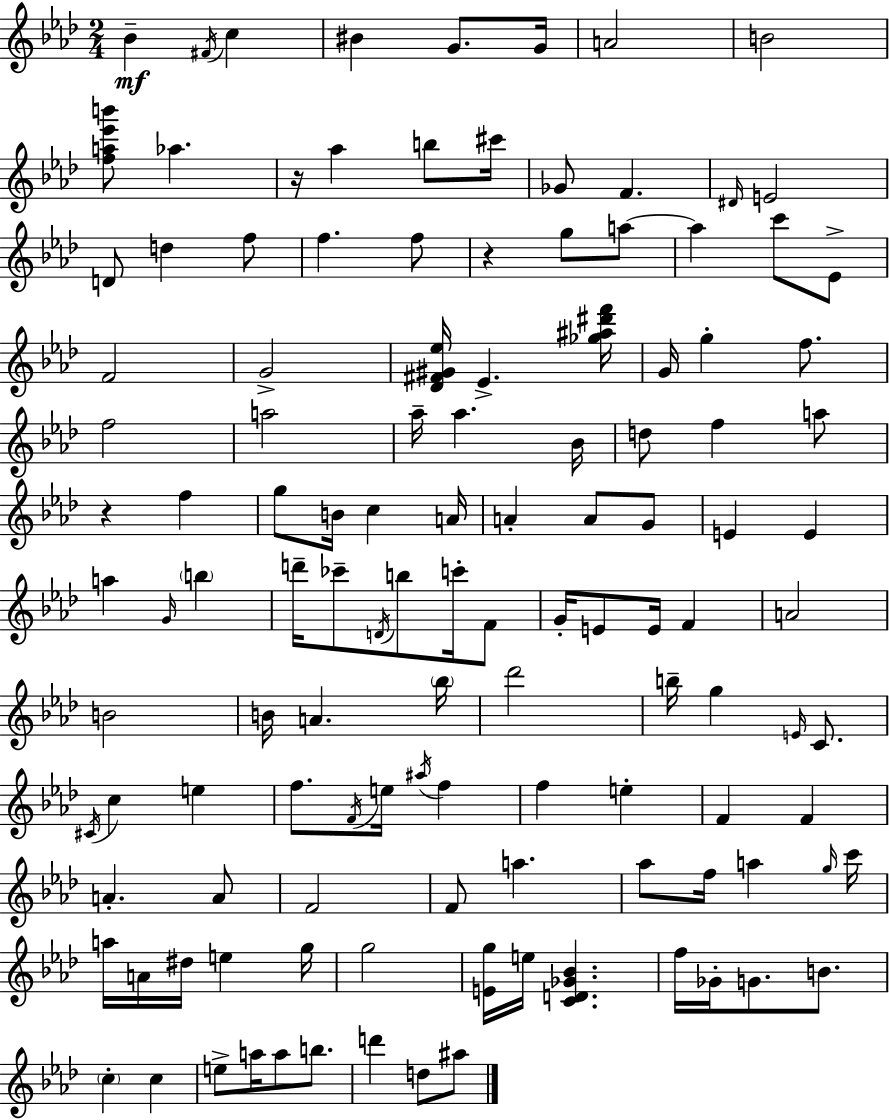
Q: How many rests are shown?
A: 3